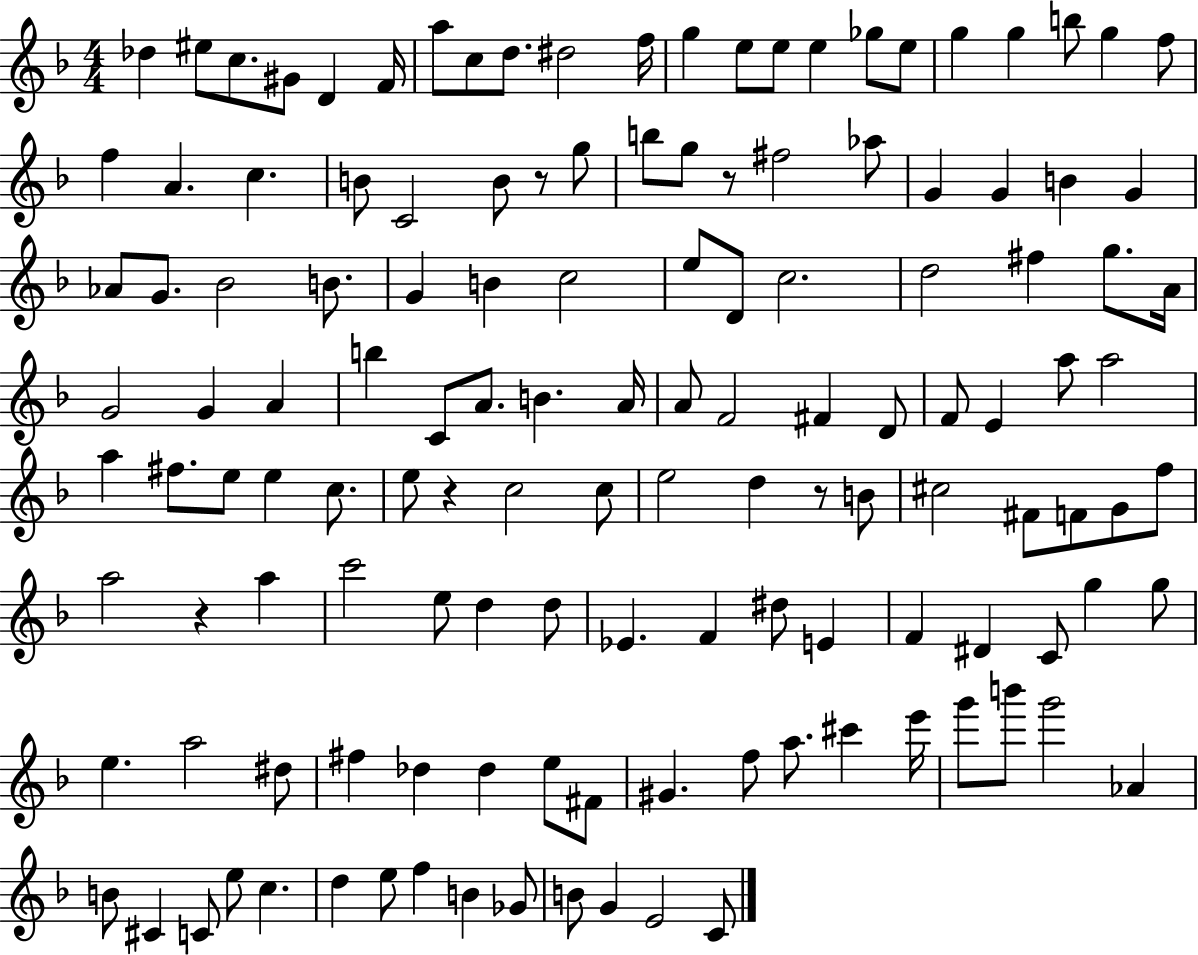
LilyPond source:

{
  \clef treble
  \numericTimeSignature
  \time 4/4
  \key f \major
  des''4 eis''8 c''8. gis'8 d'4 f'16 | a''8 c''8 d''8. dis''2 f''16 | g''4 e''8 e''8 e''4 ges''8 e''8 | g''4 g''4 b''8 g''4 f''8 | \break f''4 a'4. c''4. | b'8 c'2 b'8 r8 g''8 | b''8 g''8 r8 fis''2 aes''8 | g'4 g'4 b'4 g'4 | \break aes'8 g'8. bes'2 b'8. | g'4 b'4 c''2 | e''8 d'8 c''2. | d''2 fis''4 g''8. a'16 | \break g'2 g'4 a'4 | b''4 c'8 a'8. b'4. a'16 | a'8 f'2 fis'4 d'8 | f'8 e'4 a''8 a''2 | \break a''4 fis''8. e''8 e''4 c''8. | e''8 r4 c''2 c''8 | e''2 d''4 r8 b'8 | cis''2 fis'8 f'8 g'8 f''8 | \break a''2 r4 a''4 | c'''2 e''8 d''4 d''8 | ees'4. f'4 dis''8 e'4 | f'4 dis'4 c'8 g''4 g''8 | \break e''4. a''2 dis''8 | fis''4 des''4 des''4 e''8 fis'8 | gis'4. f''8 a''8. cis'''4 e'''16 | g'''8 b'''8 g'''2 aes'4 | \break b'8 cis'4 c'8 e''8 c''4. | d''4 e''8 f''4 b'4 ges'8 | b'8 g'4 e'2 c'8 | \bar "|."
}